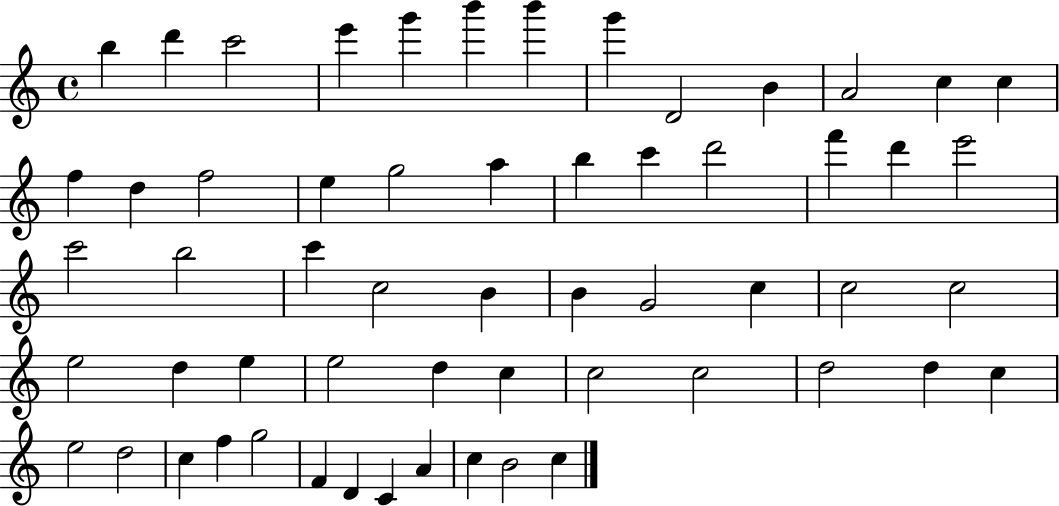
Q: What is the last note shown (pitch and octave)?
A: C5